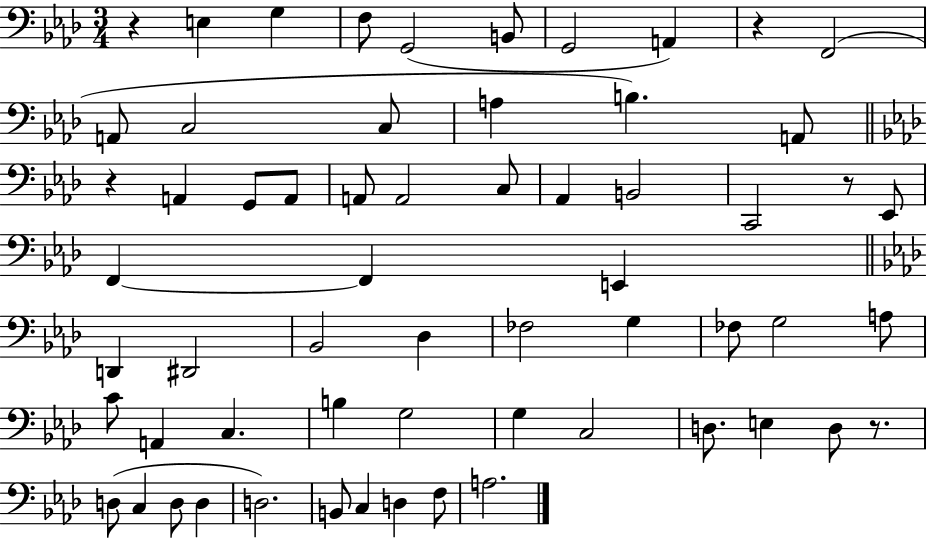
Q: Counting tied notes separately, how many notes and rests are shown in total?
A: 61